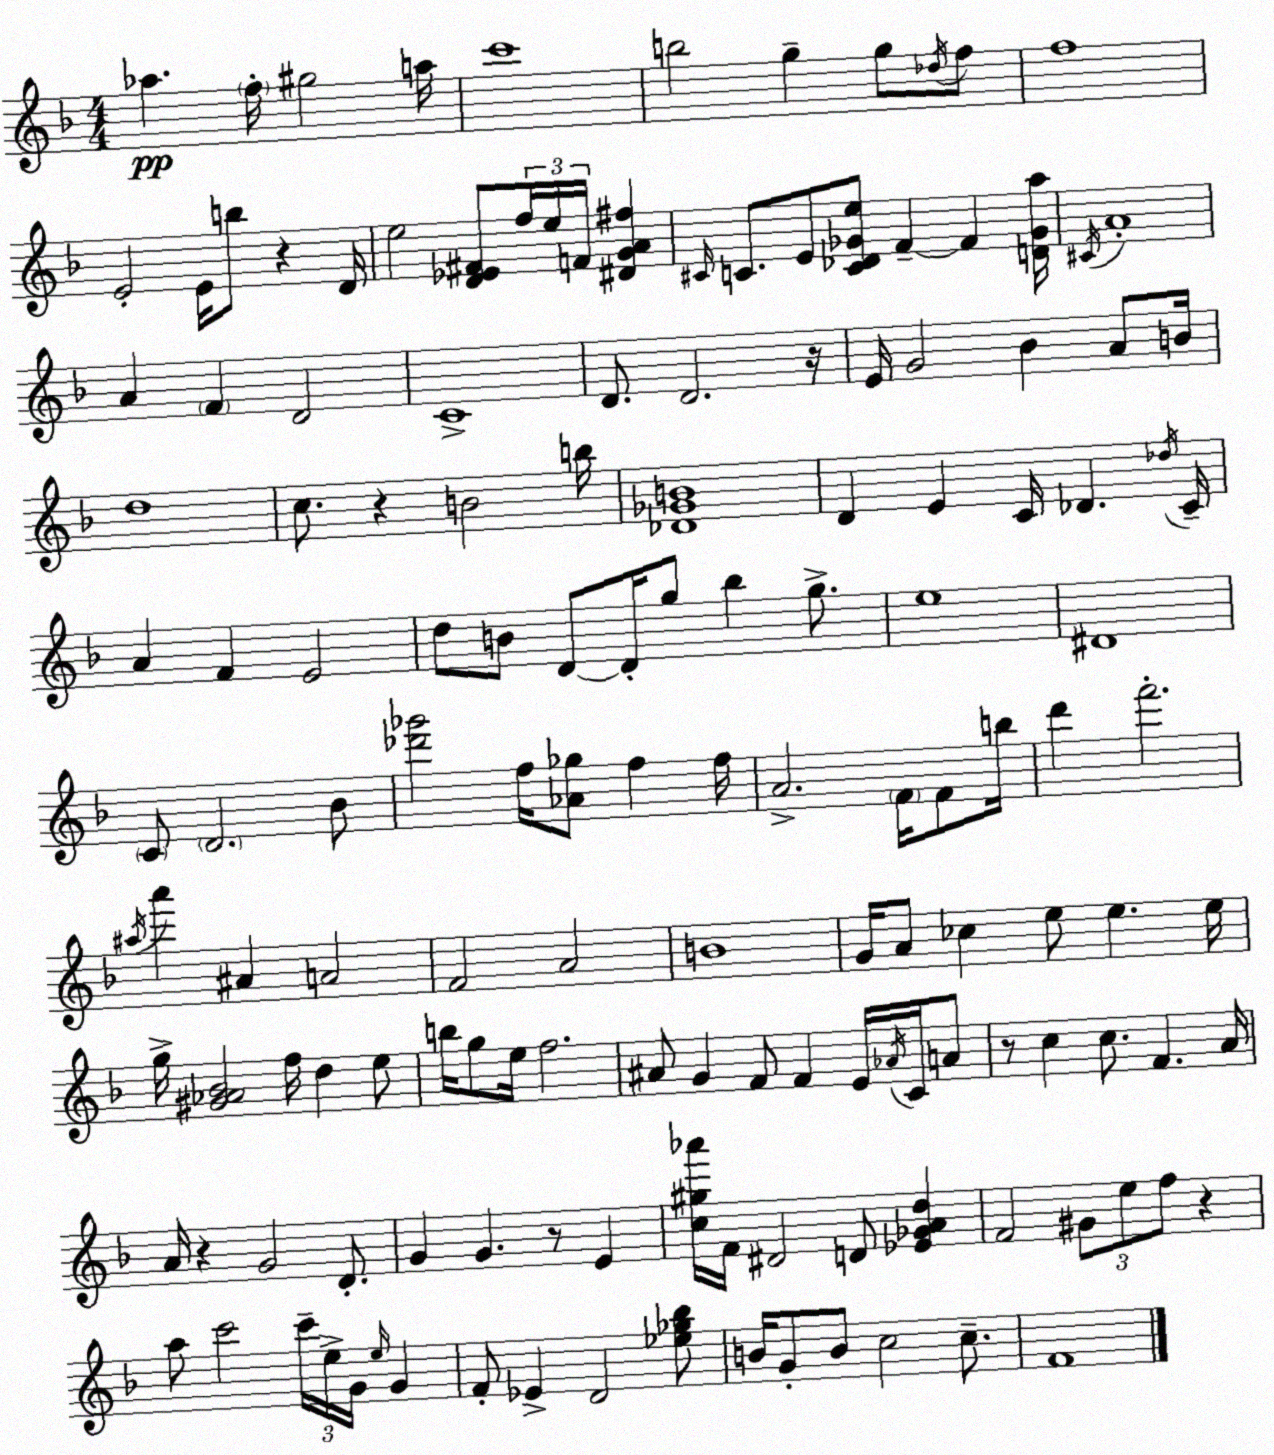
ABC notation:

X:1
T:
M:4/4
L:1/8
K:Dm
!pp!_a3 .f/2 ^g4 =a/2 | c'8 | =b4 !tenuto!g2 g {/_d/2} f | f8 |
.E4 E/2 =b z2 D/2 | e4 [D_E^F] (3=f/2 =e/2 =F/2 [^DGA^f]2 | {^C/2} =C3/2 E [=C_D_Ge] !tenuto!F2- F2 [=D_Ga]/2 | {/^C/2} .A8 |
A2 F2 D4 | !accent!C8 | D3/2 D6 z/2 | E/2 G4 B2 A =B/2 |
d8 | c3/2 z2 =B4 =b/2 | [_D_G=B]8 | D2 E2 C/2 _D3 {/_d/2} !tenuto!C/2 |
A2 F2 E4 | d =B D- .D/2 g _b2 !accent!g3/2 | e8 | ^D8 |
C D6 B | [_d'_g']4 f/2 [_A_g] f2 f/2 | !accent!A6 F/2 F =b/2 | d'2 .f'6 |
{/^a/2} =a'2 ^A2 =A4 | F4 A4 | =B8 | G/2 A _c2 e e3 e/2 |
!accent!g/2 [^G_AB]4 f/2 d2 e | =b/2 g e/2 f6 | ^A G2 F F2 E/2 {/_A/2} C/2 =A | z c2 c3/2 F3 A/2 |
A/2 z2 G4 .D3/2 | G2 G3 z E2 | [c^g_a']/2 F/2 ^D4 =D [_E_G=A=d]2 | F4 (3^G e f z2 |
a c'4 (3!tenuto!c'/2 !accent!e/2 G/2 {e/2} G2 | .F !accent!_E2 D4 [_e_gb] | =B/2 .G =B c4 !tenuto!c3/2 | F8 |]